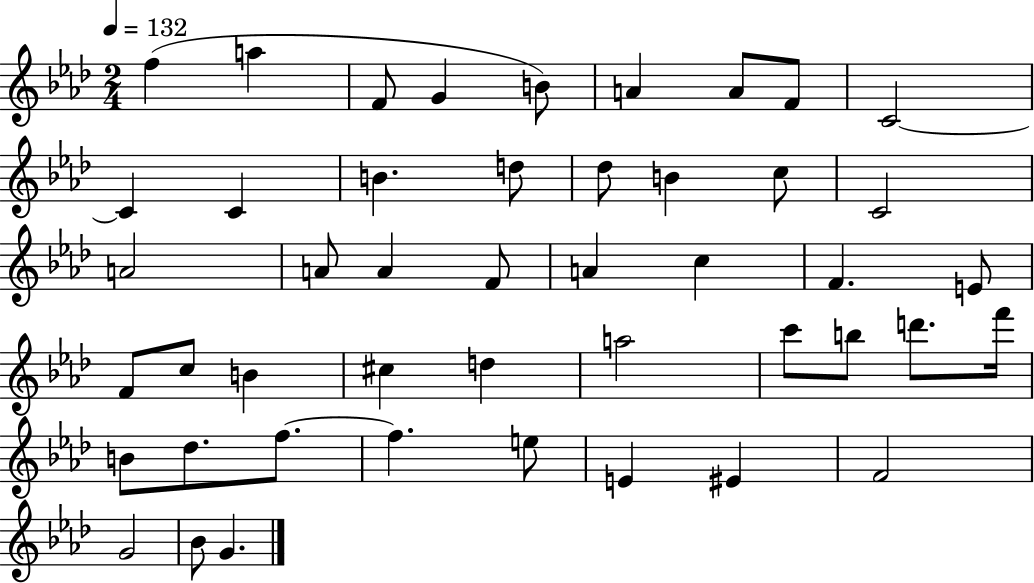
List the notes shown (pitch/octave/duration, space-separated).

F5/q A5/q F4/e G4/q B4/e A4/q A4/e F4/e C4/h C4/q C4/q B4/q. D5/e Db5/e B4/q C5/e C4/h A4/h A4/e A4/q F4/e A4/q C5/q F4/q. E4/e F4/e C5/e B4/q C#5/q D5/q A5/h C6/e B5/e D6/e. F6/s B4/e Db5/e. F5/e. F5/q. E5/e E4/q E#4/q F4/h G4/h Bb4/e G4/q.